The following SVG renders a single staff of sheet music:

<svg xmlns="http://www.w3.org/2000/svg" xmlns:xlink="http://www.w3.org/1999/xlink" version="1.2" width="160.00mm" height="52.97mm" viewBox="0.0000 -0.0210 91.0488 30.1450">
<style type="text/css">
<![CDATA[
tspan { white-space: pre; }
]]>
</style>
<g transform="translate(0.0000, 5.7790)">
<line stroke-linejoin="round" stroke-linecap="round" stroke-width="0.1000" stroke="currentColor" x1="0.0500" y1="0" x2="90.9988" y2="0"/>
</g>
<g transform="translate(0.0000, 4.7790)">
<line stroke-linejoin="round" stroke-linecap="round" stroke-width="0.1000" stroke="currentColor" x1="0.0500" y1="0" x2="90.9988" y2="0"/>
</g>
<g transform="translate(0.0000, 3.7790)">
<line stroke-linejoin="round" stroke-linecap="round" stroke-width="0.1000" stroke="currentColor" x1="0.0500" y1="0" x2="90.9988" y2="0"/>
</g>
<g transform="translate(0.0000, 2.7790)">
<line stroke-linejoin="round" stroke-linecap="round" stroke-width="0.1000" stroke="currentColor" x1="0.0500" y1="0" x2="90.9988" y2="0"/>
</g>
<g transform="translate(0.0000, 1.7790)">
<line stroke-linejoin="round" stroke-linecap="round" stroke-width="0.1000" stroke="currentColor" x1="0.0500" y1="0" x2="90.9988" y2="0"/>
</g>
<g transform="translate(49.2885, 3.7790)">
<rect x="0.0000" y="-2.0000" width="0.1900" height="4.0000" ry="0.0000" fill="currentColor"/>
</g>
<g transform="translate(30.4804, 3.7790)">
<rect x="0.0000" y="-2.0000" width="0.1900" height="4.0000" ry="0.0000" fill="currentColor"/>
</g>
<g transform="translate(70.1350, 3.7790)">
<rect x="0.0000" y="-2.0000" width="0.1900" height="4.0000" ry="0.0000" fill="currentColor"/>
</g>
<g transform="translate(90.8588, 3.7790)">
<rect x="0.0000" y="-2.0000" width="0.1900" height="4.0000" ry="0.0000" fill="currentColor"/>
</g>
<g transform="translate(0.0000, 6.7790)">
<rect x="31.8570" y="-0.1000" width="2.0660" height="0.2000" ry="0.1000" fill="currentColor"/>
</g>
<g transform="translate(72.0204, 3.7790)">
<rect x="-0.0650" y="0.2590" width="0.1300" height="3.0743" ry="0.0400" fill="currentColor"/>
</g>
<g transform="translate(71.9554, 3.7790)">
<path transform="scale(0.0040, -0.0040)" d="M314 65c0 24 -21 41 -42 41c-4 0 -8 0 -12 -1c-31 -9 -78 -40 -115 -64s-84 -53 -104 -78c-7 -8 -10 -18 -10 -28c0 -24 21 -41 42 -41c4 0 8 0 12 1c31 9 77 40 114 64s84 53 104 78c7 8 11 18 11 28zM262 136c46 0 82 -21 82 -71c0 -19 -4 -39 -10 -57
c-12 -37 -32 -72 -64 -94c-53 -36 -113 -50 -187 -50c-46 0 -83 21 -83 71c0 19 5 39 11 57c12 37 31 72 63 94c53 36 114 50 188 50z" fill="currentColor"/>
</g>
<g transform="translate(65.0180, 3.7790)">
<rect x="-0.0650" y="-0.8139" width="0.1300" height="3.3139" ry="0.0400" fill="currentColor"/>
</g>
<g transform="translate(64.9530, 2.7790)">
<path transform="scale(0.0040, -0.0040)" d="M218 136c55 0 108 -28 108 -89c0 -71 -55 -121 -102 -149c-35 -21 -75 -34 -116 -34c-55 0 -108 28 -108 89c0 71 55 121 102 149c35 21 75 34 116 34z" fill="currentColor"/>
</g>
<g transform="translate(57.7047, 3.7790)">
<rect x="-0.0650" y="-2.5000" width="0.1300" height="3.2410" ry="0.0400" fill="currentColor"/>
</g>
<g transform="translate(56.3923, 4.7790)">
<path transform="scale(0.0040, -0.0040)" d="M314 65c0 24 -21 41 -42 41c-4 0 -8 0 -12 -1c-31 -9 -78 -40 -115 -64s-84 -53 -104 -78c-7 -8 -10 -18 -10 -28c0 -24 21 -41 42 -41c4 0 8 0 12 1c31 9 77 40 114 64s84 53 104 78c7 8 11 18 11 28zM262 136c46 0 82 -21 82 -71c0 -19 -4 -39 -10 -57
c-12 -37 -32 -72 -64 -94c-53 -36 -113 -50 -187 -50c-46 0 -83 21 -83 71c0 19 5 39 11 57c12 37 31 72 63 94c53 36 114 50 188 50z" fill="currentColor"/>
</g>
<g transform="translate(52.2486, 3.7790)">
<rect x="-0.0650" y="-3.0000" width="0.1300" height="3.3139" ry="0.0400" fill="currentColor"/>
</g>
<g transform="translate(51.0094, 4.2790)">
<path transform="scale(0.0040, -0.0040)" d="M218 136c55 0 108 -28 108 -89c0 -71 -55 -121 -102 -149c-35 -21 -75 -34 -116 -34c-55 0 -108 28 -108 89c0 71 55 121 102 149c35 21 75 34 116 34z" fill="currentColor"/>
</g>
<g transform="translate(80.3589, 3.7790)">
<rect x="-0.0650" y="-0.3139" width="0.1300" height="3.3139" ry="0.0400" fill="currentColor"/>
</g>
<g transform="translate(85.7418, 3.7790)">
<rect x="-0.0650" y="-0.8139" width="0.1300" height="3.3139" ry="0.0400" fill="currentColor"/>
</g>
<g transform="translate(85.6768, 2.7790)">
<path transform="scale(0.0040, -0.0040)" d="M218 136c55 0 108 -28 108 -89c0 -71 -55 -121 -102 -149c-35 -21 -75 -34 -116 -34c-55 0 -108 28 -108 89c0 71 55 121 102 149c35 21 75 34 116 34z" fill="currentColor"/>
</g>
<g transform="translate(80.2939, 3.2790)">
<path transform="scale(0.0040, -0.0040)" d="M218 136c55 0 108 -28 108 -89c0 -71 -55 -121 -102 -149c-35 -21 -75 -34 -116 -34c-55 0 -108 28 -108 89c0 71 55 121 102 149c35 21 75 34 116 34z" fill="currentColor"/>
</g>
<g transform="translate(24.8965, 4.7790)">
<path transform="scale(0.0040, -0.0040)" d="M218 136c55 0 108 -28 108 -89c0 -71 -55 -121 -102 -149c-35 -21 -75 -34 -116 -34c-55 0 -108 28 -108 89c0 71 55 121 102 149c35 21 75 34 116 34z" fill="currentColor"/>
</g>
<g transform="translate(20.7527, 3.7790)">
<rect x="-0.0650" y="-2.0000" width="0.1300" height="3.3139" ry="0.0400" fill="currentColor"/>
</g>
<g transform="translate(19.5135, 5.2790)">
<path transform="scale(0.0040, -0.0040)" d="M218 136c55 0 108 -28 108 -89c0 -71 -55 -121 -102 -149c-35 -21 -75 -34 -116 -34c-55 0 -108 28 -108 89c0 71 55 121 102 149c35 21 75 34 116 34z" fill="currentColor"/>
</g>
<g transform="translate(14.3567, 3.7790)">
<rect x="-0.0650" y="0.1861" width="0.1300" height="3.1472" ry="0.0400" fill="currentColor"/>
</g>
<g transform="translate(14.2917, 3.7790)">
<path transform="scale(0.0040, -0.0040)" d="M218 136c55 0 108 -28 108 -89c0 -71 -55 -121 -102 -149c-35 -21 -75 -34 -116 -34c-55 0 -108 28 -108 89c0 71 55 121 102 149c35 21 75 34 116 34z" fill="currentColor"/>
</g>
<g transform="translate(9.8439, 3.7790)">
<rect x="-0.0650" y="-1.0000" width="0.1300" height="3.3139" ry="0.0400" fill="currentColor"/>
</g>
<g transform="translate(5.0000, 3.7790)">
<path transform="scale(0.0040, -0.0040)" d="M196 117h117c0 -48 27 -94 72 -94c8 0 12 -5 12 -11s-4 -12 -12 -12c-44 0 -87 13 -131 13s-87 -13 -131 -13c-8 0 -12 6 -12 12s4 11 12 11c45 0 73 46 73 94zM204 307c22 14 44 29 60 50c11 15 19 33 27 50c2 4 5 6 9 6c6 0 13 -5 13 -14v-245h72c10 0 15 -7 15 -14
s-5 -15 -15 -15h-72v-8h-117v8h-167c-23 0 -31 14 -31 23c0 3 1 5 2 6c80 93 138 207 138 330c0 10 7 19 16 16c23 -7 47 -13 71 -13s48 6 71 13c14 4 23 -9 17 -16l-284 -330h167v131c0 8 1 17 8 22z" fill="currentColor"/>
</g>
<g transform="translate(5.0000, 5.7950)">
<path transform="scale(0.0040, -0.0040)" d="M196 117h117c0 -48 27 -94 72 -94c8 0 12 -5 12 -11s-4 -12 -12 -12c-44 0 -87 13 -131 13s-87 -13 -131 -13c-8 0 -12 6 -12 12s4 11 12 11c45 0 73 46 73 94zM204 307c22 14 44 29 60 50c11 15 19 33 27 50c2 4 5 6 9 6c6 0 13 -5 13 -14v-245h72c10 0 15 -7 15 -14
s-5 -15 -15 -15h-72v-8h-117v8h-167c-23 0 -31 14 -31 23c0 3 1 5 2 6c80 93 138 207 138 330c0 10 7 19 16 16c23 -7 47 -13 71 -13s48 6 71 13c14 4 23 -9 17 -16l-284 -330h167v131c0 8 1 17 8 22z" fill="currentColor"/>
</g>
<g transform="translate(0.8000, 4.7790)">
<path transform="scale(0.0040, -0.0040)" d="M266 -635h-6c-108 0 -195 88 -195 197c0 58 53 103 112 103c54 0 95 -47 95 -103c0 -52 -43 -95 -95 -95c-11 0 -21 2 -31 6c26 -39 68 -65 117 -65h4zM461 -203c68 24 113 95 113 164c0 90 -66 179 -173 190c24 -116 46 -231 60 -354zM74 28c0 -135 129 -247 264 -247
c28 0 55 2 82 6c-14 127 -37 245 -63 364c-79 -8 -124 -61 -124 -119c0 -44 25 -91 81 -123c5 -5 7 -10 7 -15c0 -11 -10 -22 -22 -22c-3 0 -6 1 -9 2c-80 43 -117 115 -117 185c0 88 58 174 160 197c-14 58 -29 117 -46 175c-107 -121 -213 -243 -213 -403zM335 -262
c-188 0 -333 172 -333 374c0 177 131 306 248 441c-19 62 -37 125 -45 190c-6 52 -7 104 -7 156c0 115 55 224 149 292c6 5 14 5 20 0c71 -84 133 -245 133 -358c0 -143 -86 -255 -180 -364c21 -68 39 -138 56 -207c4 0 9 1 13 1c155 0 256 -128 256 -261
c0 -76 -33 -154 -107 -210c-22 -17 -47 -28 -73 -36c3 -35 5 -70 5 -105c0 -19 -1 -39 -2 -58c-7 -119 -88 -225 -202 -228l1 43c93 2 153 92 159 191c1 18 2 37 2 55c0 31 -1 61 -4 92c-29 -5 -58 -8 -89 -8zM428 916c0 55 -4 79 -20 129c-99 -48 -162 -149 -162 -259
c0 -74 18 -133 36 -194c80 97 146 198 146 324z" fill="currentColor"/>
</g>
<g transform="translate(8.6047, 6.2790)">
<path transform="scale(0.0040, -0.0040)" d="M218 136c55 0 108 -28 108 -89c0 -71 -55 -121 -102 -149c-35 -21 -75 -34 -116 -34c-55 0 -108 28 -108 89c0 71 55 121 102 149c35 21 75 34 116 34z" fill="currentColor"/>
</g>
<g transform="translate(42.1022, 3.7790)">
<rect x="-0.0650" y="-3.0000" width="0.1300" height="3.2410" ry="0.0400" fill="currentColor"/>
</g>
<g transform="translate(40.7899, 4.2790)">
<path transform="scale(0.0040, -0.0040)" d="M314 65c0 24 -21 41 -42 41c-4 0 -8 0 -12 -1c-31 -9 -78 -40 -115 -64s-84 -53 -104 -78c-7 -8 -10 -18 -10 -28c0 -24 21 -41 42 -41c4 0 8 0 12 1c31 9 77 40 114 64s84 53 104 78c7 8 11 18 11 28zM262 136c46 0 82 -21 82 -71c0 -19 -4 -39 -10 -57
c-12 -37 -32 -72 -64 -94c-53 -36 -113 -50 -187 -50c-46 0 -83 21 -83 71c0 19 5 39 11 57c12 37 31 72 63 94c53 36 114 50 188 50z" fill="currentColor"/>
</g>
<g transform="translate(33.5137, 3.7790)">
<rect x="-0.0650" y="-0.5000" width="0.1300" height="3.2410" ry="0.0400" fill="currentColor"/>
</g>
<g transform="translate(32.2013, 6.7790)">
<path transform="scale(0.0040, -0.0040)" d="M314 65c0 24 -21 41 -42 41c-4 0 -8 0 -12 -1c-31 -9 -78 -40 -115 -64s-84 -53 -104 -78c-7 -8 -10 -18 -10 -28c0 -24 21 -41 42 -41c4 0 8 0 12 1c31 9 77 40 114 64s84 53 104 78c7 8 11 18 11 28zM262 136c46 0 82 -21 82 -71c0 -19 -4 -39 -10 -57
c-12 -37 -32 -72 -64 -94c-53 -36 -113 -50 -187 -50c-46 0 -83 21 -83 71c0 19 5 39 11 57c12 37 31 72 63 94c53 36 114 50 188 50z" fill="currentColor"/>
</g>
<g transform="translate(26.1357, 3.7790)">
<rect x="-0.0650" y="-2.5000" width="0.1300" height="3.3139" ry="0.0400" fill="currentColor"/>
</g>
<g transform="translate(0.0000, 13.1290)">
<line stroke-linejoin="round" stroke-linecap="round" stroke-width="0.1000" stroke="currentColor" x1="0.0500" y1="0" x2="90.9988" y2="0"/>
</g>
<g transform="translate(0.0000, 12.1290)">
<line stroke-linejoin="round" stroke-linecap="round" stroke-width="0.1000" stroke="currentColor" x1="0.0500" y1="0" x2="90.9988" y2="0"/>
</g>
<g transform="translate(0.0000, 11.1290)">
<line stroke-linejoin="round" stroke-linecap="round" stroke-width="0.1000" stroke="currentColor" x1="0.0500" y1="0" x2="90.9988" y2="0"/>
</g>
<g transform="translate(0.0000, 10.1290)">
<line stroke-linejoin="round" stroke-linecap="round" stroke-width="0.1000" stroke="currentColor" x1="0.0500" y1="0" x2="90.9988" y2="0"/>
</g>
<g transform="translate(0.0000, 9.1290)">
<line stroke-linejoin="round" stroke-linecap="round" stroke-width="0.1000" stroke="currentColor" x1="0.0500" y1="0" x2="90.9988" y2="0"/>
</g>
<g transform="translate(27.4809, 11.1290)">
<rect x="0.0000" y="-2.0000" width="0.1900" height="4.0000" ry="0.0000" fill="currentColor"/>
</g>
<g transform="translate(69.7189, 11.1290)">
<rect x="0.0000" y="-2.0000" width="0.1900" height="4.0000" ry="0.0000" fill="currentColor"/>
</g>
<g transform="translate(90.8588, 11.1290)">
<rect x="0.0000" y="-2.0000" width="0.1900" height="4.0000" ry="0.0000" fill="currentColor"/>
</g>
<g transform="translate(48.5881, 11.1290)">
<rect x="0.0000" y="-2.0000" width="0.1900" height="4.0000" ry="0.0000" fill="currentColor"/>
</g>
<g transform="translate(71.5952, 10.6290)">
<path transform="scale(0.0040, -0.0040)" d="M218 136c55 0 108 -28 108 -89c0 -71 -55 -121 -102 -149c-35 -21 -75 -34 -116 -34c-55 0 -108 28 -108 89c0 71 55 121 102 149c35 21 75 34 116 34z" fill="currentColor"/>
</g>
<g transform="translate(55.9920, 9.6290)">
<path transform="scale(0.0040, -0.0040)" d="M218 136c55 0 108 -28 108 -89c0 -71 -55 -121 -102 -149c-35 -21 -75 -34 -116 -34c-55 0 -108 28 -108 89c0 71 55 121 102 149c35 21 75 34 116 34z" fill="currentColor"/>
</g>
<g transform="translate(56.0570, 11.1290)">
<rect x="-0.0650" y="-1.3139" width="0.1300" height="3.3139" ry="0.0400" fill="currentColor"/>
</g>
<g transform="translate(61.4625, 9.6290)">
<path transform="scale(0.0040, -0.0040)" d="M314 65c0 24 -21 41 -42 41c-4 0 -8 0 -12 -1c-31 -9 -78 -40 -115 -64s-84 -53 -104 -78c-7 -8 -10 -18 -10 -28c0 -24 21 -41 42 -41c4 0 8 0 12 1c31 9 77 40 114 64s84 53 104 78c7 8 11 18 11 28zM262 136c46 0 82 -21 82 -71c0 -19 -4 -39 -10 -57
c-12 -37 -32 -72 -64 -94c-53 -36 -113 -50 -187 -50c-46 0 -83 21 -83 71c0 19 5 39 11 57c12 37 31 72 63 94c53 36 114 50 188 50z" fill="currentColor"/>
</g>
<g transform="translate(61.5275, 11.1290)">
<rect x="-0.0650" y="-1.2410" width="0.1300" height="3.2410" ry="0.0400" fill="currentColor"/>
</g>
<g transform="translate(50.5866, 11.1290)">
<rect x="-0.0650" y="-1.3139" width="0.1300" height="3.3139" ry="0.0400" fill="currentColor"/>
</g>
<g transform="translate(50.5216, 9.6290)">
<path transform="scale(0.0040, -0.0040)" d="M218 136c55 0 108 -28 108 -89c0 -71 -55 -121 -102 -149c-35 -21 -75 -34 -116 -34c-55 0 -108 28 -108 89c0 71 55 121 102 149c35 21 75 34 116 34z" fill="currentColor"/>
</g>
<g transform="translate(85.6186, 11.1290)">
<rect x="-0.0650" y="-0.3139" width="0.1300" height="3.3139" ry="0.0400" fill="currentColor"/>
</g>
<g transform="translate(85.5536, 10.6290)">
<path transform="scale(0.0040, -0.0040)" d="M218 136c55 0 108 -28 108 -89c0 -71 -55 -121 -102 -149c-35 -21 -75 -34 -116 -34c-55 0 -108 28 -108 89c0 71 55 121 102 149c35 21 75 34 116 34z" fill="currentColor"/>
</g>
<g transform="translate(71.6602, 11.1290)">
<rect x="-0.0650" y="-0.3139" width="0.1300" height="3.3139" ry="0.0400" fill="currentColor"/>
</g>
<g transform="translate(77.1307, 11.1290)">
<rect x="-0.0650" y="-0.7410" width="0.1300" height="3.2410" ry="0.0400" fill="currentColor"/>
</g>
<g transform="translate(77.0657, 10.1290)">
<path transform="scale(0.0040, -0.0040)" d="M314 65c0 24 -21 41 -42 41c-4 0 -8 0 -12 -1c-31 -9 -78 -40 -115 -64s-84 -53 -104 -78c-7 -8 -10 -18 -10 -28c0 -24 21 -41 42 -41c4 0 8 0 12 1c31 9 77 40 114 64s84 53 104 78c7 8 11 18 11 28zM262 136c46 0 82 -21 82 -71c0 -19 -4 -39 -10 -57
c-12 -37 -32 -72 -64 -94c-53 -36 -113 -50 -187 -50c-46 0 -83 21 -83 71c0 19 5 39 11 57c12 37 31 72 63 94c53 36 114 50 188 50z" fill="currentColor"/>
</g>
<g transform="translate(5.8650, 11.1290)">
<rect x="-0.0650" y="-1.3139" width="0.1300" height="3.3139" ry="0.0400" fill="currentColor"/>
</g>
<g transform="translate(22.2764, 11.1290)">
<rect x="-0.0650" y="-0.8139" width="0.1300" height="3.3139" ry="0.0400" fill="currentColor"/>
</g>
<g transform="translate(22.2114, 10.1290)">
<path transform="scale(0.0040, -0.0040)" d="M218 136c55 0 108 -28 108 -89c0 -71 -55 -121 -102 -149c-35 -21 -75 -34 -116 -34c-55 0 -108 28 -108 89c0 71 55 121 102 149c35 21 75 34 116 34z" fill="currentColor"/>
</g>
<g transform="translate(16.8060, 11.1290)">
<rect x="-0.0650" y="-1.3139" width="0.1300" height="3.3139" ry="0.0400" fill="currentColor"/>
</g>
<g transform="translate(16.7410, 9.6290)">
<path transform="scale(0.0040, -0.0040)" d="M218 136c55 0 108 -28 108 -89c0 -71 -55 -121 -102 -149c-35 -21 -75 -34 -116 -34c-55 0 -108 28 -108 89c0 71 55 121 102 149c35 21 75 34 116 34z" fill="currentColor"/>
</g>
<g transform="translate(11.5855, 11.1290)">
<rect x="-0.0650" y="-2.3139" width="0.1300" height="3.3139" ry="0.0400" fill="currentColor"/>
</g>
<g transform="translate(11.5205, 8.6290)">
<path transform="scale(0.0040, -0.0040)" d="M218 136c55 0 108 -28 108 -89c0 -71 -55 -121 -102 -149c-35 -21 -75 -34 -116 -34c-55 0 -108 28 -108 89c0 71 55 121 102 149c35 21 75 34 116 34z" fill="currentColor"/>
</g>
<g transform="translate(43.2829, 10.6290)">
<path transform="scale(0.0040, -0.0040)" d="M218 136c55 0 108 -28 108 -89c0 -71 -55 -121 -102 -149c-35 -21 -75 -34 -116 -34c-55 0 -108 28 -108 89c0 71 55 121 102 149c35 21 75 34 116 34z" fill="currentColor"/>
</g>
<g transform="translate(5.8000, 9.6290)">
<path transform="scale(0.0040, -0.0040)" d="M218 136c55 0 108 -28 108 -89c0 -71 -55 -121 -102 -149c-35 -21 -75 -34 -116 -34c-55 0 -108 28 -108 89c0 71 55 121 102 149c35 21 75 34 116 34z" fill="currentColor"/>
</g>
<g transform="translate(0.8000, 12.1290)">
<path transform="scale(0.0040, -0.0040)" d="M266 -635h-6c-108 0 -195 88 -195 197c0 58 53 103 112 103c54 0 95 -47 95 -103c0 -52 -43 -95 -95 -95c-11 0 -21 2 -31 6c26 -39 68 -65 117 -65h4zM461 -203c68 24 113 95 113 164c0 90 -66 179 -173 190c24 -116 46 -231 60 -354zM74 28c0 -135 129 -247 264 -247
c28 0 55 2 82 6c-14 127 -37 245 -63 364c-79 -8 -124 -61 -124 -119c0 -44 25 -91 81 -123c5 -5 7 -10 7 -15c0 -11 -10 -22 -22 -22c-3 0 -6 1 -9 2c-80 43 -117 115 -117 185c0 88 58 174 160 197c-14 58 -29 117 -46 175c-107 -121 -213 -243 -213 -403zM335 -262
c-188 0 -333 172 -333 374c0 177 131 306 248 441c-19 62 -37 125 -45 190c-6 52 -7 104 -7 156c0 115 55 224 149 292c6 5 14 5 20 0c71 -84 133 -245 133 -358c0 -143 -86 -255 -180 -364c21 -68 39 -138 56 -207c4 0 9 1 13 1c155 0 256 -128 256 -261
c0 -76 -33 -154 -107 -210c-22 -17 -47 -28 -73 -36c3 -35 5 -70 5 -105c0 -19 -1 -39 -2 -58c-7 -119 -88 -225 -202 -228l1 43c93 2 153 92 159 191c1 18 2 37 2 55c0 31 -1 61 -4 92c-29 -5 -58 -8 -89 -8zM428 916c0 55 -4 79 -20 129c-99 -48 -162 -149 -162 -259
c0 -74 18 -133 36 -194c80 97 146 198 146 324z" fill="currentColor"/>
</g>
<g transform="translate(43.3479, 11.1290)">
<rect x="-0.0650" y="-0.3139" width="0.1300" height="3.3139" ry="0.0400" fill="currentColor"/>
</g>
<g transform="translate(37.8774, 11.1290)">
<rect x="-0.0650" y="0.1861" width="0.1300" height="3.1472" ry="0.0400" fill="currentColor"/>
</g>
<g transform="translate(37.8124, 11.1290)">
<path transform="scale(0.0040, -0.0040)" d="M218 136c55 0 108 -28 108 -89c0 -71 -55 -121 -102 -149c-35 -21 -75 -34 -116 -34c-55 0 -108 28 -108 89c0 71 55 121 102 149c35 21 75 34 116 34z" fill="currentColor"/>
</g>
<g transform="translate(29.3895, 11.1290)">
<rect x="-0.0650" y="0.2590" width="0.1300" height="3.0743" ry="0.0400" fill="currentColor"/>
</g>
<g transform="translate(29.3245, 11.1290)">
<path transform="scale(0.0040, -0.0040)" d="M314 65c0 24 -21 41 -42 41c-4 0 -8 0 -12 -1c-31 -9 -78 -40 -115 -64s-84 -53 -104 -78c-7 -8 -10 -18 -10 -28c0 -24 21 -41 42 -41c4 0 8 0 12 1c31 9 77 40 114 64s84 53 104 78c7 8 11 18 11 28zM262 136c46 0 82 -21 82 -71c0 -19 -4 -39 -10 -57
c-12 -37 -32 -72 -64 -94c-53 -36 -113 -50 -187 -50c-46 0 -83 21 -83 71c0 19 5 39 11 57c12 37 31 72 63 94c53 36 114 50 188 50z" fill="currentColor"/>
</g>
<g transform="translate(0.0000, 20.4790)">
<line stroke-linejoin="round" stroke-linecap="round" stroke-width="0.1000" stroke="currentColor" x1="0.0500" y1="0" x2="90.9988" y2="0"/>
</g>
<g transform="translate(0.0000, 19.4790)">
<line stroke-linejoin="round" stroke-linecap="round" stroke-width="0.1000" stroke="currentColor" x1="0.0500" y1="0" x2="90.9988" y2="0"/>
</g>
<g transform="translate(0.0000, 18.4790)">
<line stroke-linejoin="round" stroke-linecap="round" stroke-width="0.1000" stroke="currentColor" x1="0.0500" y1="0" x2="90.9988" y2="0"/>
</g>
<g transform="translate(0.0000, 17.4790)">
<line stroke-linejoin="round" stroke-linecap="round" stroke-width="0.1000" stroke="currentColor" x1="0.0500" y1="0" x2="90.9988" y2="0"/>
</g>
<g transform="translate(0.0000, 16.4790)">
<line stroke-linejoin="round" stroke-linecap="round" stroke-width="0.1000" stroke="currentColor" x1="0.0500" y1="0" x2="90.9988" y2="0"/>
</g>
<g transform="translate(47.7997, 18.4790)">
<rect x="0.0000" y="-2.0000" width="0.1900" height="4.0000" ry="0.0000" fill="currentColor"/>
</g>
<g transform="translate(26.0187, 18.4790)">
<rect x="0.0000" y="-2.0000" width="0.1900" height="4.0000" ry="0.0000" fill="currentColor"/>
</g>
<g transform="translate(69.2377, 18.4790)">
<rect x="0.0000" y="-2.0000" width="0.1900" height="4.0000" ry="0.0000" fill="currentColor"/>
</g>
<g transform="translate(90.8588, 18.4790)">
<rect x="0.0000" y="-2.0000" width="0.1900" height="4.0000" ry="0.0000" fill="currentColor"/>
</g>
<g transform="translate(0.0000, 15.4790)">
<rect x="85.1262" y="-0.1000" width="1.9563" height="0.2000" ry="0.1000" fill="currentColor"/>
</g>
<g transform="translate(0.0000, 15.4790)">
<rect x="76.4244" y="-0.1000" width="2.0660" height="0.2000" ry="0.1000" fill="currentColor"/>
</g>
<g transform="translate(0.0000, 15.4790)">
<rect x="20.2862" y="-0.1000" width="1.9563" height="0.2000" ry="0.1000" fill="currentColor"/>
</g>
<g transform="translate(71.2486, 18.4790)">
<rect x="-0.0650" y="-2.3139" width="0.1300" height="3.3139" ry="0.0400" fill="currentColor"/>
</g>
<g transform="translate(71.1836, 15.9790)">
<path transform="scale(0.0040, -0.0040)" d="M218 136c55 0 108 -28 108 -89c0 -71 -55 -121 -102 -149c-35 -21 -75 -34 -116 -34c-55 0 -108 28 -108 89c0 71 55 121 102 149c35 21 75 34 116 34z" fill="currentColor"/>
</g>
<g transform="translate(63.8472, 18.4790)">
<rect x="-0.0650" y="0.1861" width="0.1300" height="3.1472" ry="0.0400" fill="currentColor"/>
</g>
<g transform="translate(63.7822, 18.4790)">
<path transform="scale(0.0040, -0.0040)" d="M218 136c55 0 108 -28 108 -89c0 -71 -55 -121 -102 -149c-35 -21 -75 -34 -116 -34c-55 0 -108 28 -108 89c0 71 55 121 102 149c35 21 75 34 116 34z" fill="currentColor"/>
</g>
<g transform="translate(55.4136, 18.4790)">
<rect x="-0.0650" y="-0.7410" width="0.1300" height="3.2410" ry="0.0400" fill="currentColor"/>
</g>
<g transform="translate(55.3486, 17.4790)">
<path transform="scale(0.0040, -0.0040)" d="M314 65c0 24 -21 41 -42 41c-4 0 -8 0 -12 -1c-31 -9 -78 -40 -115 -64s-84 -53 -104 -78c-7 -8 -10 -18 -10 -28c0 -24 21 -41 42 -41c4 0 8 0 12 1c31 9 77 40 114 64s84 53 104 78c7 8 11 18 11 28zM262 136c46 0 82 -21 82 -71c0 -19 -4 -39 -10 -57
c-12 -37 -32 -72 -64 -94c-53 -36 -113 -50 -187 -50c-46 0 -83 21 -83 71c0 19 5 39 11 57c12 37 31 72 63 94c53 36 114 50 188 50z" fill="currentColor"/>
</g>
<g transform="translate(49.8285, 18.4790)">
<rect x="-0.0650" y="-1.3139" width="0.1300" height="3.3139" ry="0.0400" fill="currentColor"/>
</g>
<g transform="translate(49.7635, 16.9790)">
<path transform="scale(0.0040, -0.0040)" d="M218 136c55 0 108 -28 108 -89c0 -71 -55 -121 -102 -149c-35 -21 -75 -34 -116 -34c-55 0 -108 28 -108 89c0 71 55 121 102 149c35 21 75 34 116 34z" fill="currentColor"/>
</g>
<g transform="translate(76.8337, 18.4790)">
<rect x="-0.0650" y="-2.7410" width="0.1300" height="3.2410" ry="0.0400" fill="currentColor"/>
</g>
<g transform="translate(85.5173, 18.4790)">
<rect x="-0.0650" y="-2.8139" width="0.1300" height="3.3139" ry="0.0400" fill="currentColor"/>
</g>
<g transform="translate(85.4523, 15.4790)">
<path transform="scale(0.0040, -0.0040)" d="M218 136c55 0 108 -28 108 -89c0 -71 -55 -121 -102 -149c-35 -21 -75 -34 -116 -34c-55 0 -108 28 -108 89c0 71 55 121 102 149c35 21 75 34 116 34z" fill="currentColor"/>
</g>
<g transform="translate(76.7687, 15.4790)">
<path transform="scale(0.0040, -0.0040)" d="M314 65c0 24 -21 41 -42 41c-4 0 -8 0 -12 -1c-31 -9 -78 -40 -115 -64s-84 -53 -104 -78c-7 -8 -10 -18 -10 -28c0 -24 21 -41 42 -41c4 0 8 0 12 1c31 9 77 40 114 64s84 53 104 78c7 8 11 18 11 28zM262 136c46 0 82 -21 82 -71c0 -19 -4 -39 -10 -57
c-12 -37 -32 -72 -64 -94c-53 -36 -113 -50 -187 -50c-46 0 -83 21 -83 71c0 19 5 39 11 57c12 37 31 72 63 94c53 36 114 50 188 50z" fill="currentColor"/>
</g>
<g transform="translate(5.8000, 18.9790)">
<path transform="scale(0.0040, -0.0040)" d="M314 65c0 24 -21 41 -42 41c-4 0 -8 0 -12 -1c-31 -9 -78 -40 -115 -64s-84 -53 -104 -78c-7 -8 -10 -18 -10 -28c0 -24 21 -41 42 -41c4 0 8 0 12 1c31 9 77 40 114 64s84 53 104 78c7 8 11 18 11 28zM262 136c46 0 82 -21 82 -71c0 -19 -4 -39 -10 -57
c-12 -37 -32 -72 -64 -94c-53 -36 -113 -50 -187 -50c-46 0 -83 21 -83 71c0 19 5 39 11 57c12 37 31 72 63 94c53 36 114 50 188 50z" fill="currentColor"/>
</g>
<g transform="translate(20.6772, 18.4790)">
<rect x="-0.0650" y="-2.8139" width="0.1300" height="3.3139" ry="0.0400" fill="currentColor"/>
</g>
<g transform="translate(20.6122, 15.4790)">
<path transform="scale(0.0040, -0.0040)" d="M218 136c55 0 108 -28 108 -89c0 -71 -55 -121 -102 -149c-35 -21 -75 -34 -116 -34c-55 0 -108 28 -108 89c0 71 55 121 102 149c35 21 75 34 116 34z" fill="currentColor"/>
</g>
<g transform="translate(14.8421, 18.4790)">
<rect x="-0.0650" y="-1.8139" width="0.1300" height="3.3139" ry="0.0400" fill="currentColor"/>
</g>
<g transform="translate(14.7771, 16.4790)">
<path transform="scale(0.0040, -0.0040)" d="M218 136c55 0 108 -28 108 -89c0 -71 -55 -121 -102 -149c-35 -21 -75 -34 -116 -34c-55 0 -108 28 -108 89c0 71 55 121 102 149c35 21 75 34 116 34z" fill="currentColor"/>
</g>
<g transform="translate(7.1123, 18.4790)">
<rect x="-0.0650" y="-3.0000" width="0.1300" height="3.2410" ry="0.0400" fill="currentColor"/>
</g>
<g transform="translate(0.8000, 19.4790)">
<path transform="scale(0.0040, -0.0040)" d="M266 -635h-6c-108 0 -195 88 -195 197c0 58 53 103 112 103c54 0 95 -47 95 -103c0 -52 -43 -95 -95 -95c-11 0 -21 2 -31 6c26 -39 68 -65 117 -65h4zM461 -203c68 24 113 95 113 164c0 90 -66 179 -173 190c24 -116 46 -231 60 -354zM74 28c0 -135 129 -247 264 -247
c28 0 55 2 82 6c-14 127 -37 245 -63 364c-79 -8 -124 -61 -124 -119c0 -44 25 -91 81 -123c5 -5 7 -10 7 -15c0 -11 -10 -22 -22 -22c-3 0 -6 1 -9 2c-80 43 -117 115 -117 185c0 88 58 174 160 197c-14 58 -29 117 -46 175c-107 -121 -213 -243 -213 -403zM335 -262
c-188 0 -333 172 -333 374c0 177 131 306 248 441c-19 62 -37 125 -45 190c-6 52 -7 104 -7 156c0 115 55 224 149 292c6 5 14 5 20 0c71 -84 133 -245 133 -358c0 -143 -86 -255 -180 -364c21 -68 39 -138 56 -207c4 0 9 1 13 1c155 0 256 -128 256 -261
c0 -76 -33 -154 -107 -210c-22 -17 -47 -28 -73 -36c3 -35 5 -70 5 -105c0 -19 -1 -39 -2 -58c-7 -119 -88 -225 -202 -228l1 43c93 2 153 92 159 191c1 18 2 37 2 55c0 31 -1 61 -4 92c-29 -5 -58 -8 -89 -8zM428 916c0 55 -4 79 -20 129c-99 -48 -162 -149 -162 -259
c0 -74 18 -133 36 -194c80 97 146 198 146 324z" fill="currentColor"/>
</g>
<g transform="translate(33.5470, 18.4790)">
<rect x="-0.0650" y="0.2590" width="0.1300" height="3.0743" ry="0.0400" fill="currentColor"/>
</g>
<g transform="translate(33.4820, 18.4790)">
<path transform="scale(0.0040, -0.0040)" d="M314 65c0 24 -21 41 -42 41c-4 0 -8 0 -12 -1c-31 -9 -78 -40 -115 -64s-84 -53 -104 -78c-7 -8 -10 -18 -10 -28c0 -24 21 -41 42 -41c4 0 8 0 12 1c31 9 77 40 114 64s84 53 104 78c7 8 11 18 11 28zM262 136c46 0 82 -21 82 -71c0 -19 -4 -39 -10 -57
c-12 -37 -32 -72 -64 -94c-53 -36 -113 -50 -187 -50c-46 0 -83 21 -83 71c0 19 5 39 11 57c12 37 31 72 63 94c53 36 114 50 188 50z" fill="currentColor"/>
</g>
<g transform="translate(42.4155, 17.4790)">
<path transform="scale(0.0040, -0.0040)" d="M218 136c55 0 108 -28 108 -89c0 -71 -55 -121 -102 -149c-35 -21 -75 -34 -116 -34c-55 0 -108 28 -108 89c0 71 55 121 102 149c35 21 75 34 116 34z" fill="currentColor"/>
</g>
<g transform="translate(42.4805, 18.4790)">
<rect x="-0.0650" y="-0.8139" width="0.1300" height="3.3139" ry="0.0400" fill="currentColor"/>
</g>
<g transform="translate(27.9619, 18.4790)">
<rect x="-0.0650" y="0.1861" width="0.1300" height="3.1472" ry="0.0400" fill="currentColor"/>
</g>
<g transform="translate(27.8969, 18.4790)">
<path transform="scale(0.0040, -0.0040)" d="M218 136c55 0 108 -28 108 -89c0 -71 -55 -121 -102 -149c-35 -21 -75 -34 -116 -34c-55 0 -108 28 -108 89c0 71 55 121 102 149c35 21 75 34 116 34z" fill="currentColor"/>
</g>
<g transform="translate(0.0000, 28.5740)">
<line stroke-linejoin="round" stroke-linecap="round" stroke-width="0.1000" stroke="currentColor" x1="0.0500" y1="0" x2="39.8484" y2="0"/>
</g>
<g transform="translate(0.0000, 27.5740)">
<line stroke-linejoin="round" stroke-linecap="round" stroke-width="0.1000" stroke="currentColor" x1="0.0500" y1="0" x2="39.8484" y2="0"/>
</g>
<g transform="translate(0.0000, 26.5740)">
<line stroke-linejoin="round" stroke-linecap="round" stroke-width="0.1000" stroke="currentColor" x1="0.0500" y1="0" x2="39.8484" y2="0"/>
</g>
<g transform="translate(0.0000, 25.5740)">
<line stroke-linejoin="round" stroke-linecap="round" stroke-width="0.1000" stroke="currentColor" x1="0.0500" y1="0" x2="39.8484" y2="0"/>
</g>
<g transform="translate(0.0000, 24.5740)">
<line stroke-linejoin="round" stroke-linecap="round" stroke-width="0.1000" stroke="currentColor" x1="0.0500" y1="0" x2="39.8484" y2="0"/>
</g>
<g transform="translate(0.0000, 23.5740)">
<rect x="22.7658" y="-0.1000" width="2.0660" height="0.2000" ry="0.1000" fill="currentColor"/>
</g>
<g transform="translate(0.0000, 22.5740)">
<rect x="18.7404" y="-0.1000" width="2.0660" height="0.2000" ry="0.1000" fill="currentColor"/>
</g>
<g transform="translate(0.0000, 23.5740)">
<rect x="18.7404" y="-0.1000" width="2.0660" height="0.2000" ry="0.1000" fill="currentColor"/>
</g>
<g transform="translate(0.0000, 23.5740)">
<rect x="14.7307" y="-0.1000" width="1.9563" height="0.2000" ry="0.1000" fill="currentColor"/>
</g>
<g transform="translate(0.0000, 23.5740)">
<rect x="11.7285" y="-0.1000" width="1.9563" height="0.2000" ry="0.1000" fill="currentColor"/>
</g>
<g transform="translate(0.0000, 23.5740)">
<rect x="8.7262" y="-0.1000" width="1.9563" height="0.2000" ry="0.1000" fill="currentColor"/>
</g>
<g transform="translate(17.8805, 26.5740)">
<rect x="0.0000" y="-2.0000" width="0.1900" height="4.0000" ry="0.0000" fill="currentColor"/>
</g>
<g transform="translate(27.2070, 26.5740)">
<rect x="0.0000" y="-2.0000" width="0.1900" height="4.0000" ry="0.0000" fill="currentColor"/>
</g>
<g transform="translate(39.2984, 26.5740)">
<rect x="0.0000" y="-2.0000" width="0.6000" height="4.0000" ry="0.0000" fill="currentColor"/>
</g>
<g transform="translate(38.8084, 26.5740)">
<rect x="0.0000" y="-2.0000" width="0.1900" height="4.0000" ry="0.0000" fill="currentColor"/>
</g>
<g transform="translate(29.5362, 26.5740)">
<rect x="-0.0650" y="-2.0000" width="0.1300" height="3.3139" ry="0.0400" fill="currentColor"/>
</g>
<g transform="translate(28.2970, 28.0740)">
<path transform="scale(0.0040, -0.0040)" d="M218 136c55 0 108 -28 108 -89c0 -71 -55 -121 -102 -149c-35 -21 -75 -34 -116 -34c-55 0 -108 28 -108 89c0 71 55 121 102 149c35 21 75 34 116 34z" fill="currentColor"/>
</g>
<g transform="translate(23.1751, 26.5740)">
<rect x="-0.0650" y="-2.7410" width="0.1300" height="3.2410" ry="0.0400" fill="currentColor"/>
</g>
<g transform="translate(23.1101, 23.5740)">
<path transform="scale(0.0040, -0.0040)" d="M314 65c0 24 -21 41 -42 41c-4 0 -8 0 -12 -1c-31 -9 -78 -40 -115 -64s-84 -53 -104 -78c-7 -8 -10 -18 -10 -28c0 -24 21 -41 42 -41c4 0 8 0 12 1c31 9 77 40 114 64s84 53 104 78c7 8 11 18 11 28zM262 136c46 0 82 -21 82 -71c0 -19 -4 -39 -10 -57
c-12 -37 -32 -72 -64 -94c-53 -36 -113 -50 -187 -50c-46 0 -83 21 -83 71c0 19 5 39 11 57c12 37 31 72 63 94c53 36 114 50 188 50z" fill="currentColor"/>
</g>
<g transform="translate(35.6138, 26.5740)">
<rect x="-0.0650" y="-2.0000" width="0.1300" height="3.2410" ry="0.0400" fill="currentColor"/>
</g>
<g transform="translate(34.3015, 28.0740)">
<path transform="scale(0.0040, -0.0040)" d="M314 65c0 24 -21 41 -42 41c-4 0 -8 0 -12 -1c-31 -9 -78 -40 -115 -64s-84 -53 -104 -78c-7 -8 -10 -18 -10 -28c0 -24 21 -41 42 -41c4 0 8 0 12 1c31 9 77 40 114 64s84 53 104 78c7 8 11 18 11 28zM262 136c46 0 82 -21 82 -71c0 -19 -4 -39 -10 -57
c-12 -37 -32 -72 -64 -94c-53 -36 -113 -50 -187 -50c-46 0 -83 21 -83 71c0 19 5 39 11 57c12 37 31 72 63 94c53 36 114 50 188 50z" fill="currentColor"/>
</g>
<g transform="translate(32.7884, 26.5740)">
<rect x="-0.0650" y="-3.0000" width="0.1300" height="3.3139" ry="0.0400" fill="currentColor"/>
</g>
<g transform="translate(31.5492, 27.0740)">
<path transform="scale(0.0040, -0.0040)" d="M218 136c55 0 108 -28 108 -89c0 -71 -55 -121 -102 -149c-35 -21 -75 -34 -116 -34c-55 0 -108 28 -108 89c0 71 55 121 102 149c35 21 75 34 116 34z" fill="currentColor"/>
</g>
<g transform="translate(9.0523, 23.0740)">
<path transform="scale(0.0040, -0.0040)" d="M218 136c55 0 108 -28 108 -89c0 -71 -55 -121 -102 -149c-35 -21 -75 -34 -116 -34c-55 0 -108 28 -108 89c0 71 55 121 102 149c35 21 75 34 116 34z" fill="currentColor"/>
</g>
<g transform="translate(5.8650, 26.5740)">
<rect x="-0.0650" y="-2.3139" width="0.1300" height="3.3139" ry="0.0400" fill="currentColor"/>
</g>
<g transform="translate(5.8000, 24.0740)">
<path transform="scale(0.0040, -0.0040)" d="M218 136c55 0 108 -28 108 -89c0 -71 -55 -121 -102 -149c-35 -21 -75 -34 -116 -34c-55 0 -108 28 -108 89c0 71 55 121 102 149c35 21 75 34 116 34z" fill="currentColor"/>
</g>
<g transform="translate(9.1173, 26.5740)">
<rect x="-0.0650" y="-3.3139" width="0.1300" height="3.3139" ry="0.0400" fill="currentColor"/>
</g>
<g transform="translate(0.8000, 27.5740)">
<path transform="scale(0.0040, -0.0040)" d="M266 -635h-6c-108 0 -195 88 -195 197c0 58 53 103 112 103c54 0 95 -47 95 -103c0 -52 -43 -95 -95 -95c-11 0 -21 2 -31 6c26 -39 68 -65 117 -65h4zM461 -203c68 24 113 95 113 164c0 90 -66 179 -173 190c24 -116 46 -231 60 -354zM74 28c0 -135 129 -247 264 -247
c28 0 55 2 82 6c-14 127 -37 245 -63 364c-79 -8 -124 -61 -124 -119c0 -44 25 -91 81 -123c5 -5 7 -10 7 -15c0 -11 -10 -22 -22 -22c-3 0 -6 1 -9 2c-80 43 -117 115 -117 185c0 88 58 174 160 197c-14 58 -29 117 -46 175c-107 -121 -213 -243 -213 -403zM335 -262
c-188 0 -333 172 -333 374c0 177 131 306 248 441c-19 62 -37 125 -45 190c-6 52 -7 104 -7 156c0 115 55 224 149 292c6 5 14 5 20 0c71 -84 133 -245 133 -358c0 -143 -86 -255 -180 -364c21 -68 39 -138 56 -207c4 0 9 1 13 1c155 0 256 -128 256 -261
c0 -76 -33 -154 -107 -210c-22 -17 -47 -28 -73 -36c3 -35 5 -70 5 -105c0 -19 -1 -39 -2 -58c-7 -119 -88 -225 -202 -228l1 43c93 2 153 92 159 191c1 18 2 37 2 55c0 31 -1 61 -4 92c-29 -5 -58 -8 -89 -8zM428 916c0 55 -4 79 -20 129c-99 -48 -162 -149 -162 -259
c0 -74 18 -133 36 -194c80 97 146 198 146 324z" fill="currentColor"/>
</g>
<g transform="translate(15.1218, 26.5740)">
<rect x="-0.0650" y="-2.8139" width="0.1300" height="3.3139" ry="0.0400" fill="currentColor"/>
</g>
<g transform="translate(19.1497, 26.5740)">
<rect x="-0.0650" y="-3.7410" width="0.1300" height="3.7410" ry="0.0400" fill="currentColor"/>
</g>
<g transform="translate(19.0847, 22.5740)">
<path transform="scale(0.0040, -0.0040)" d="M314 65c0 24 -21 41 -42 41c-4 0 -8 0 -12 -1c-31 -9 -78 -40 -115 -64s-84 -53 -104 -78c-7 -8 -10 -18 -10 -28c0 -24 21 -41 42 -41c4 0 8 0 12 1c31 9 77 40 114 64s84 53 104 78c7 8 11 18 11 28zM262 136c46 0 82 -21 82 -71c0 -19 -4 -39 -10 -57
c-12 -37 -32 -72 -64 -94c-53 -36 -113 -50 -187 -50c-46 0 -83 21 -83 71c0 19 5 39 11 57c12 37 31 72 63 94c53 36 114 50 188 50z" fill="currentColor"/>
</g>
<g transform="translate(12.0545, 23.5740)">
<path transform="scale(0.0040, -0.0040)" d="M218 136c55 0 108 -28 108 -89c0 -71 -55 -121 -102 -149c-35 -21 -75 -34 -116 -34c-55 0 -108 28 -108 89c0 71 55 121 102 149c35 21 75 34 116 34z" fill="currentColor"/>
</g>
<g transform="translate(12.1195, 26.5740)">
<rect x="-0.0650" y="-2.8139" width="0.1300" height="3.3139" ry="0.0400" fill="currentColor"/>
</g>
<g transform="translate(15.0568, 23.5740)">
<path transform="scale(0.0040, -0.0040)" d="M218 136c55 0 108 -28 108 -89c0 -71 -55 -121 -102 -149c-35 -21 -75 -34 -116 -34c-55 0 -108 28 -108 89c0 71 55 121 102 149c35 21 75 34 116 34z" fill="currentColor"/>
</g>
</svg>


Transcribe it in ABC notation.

X:1
T:
M:4/4
L:1/8
K:C
D2 B2 F2 G2 | C4 A4 | A2 G4 d2 | B4 c2 d2 |
e2 g2 e2 d2 | B4 B2 c2 | e2 e2 e4 | c2 d4 c2 |
A4 f2 a2 | B2 B4 d2 | e2 d4 B2 | g2 a4 a2 |
g2 b2 a2 a2 | c'4 a4 | F2 A2 F4 |]